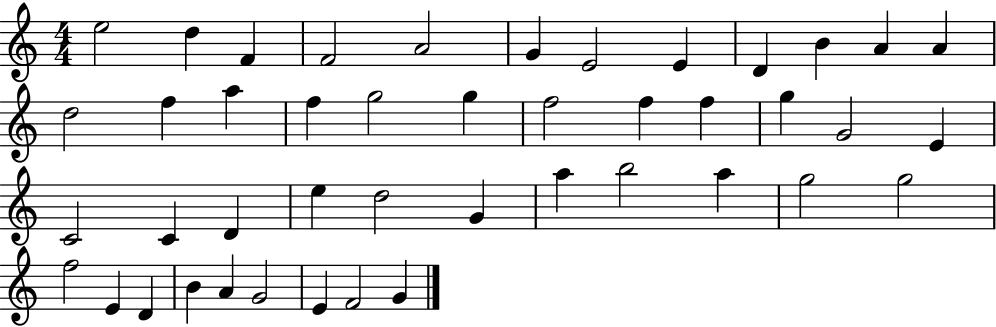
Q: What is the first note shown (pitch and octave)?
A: E5